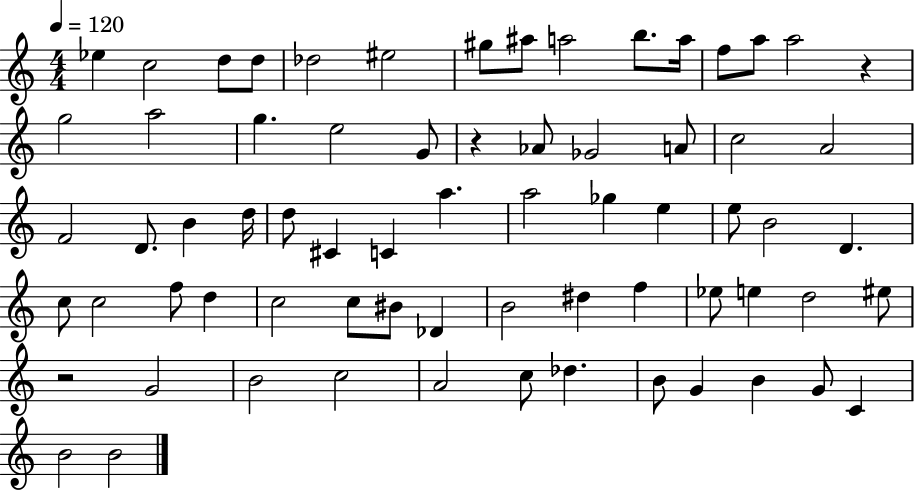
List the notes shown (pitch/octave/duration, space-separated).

Eb5/q C5/h D5/e D5/e Db5/h E#5/h G#5/e A#5/e A5/h B5/e. A5/s F5/e A5/e A5/h R/q G5/h A5/h G5/q. E5/h G4/e R/q Ab4/e Gb4/h A4/e C5/h A4/h F4/h D4/e. B4/q D5/s D5/e C#4/q C4/q A5/q. A5/h Gb5/q E5/q E5/e B4/h D4/q. C5/e C5/h F5/e D5/q C5/h C5/e B#4/e Db4/q B4/h D#5/q F5/q Eb5/e E5/q D5/h E#5/e R/h G4/h B4/h C5/h A4/h C5/e Db5/q. B4/e G4/q B4/q G4/e C4/q B4/h B4/h